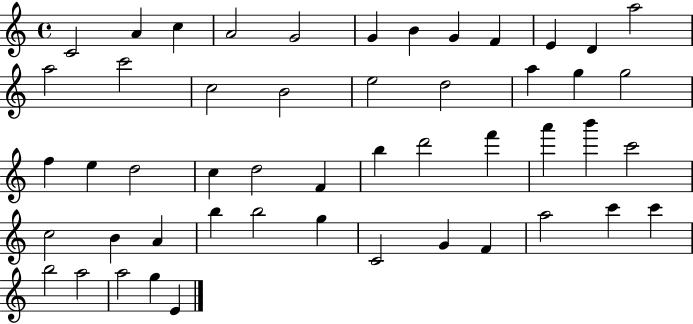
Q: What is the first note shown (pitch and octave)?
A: C4